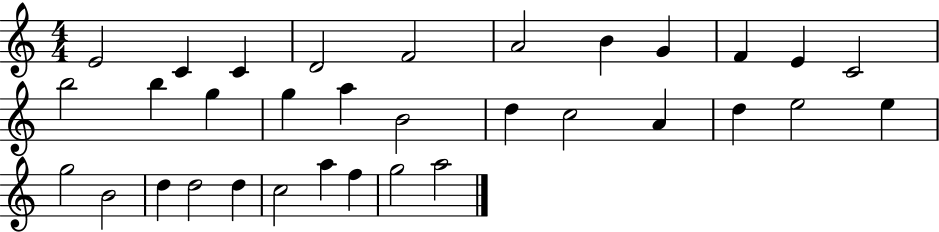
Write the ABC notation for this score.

X:1
T:
M:4/4
L:1/8
K:C
E4 C2 C2 | D4 F4 | A4 B2 G2 | F2 E2 C4 |
b4 b2 g2 | g2 a2 B4 | d2 c4 A2 | d2 e4 e2 |
g4 B4 | d2 d4 d2 | c4 a2 f2 | g4 a4 |]